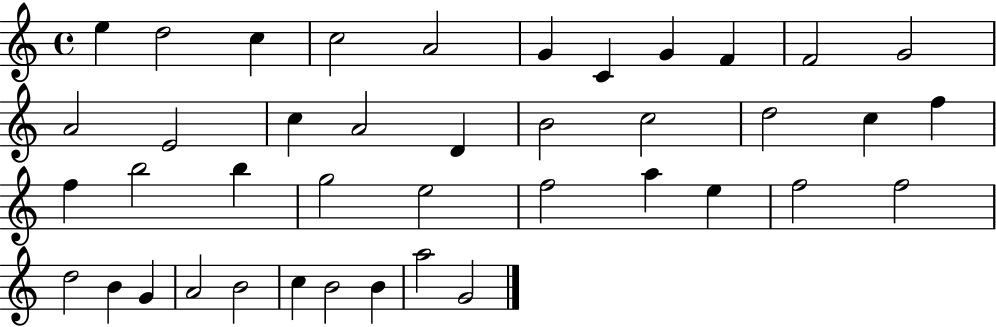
{
  \clef treble
  \time 4/4
  \defaultTimeSignature
  \key c \major
  e''4 d''2 c''4 | c''2 a'2 | g'4 c'4 g'4 f'4 | f'2 g'2 | \break a'2 e'2 | c''4 a'2 d'4 | b'2 c''2 | d''2 c''4 f''4 | \break f''4 b''2 b''4 | g''2 e''2 | f''2 a''4 e''4 | f''2 f''2 | \break d''2 b'4 g'4 | a'2 b'2 | c''4 b'2 b'4 | a''2 g'2 | \break \bar "|."
}